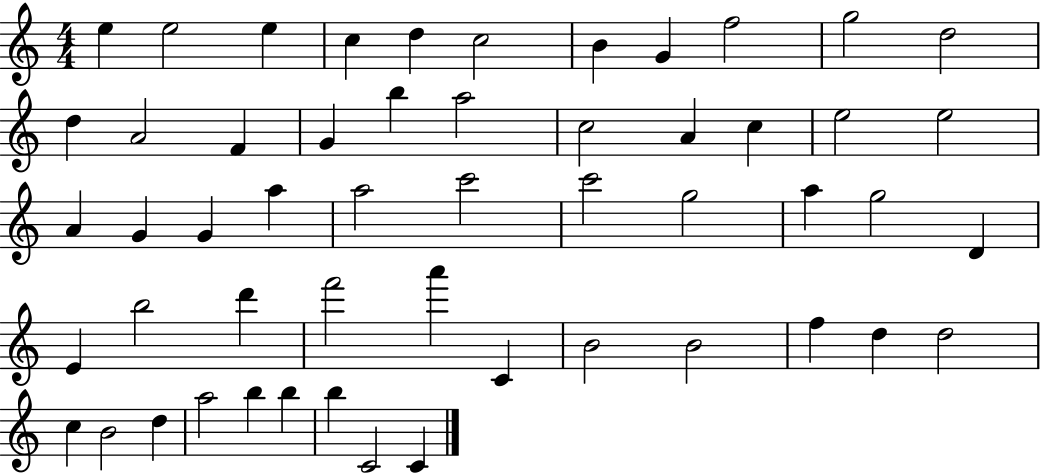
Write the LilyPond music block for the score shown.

{
  \clef treble
  \numericTimeSignature
  \time 4/4
  \key c \major
  e''4 e''2 e''4 | c''4 d''4 c''2 | b'4 g'4 f''2 | g''2 d''2 | \break d''4 a'2 f'4 | g'4 b''4 a''2 | c''2 a'4 c''4 | e''2 e''2 | \break a'4 g'4 g'4 a''4 | a''2 c'''2 | c'''2 g''2 | a''4 g''2 d'4 | \break e'4 b''2 d'''4 | f'''2 a'''4 c'4 | b'2 b'2 | f''4 d''4 d''2 | \break c''4 b'2 d''4 | a''2 b''4 b''4 | b''4 c'2 c'4 | \bar "|."
}